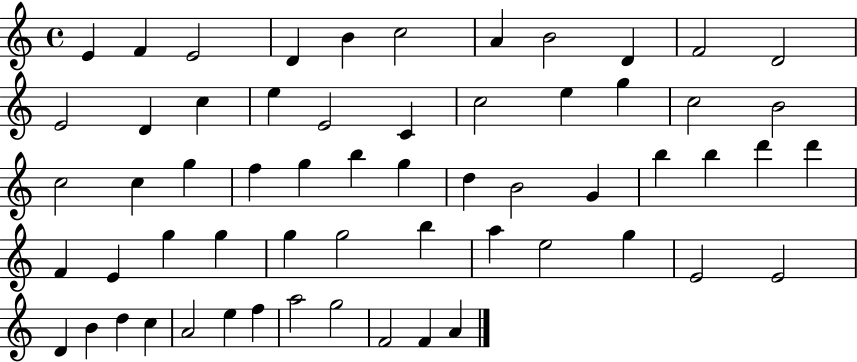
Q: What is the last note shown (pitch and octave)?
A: A4